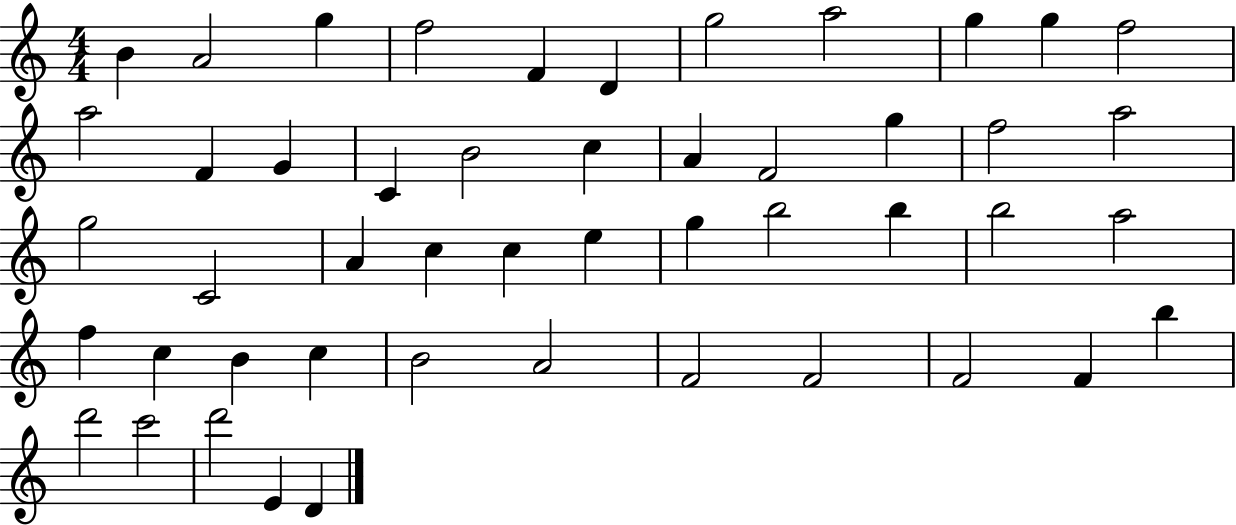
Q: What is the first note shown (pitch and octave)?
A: B4